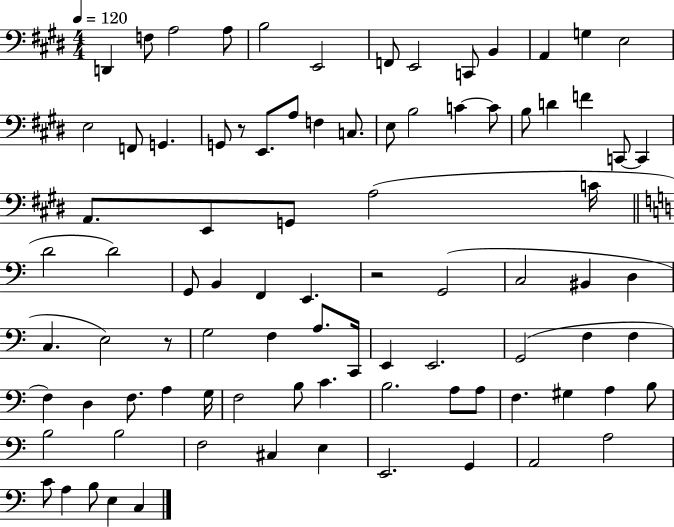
D2/q F3/e A3/h A3/e B3/h E2/h F2/e E2/h C2/e B2/q A2/q G3/q E3/h E3/h F2/e G2/q. G2/e R/e E2/e. A3/e F3/q C3/e. E3/e B3/h C4/q C4/e B3/e D4/q F4/q C2/e C2/q A2/e. E2/e G2/e A3/h C4/s D4/h D4/h G2/e B2/q F2/q E2/q. R/h G2/h C3/h B#2/q D3/q C3/q. E3/h R/e G3/h F3/q A3/e. C2/s E2/q E2/h. G2/h F3/q F3/q F3/q D3/q F3/e. A3/q G3/s F3/h B3/e C4/q. B3/h. A3/e A3/e F3/q. G#3/q A3/q B3/e B3/h B3/h F3/h C#3/q E3/q E2/h. G2/q A2/h A3/h C4/e A3/q B3/e E3/q C3/q